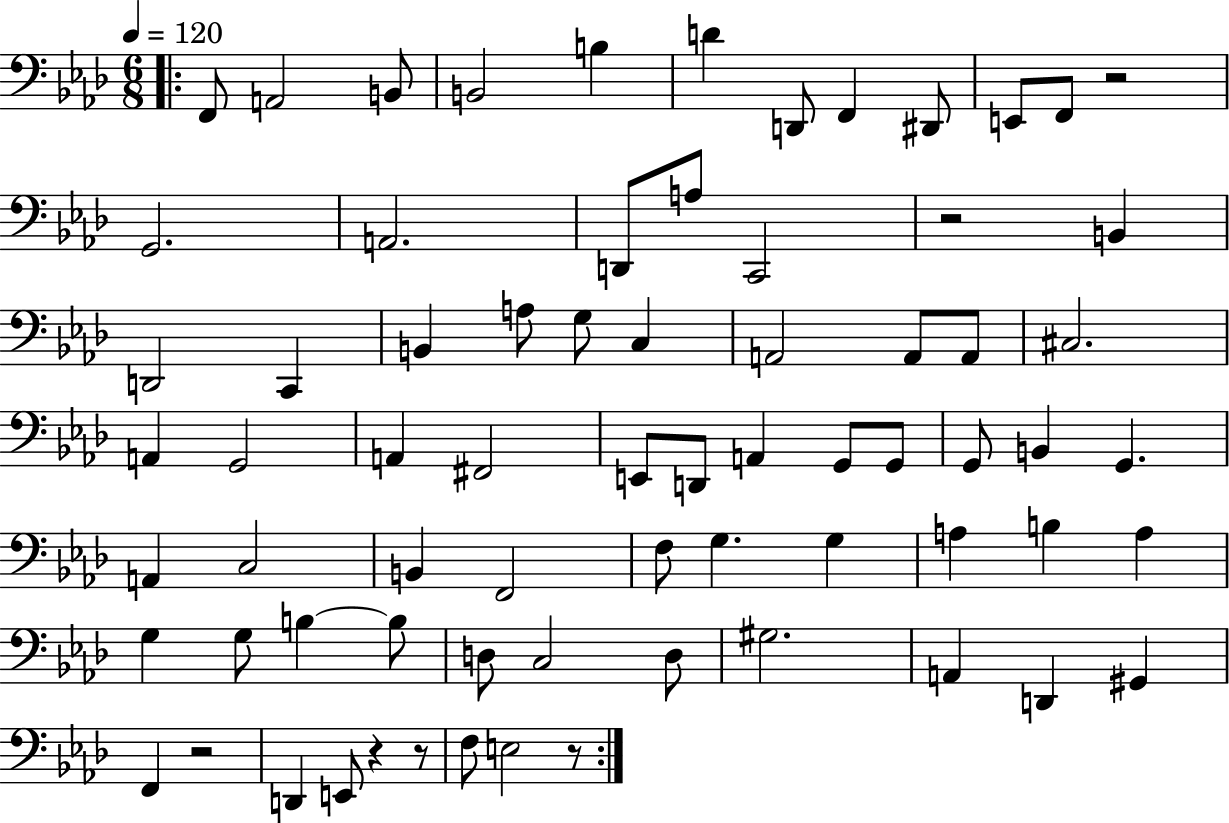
F2/e A2/h B2/e B2/h B3/q D4/q D2/e F2/q D#2/e E2/e F2/e R/h G2/h. A2/h. D2/e A3/e C2/h R/h B2/q D2/h C2/q B2/q A3/e G3/e C3/q A2/h A2/e A2/e C#3/h. A2/q G2/h A2/q F#2/h E2/e D2/e A2/q G2/e G2/e G2/e B2/q G2/q. A2/q C3/h B2/q F2/h F3/e G3/q. G3/q A3/q B3/q A3/q G3/q G3/e B3/q B3/e D3/e C3/h D3/e G#3/h. A2/q D2/q G#2/q F2/q R/h D2/q E2/e R/q R/e F3/e E3/h R/e